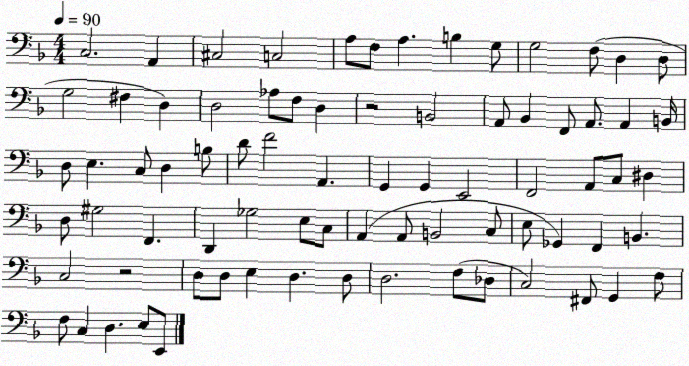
X:1
T:
M:4/4
L:1/8
Q:1/4=90
K:F clef=bass
C,6 A,,2 | ^C,4 =C,4 | A, F, A,3 =B,2 G, | G,4 (F, D,2 D, |
G,4 ^F,2 D,2) | D,4 _A, F, D,2 | z4 =B,,4 | A,, B,,2 F,, A,,3/2 A,,2 =B,,/2 |
D, E,3 C, D,2 =B, | D F4 A,,3 | G,,2 G,,2 E,,4 | F,,4 A,, C, ^D,2 |
D, ^G,4 F,,3 | D,,2 _G,4 E, C, | (A,,2 A,, =B,,4 C, | E, _G,,2) F,,2 =B,,3 |
C,4 z4 | D, D, E,2 D,3 D, | D,6 (F, _D, | C,4) ^F,, G,,2 =F, |
F, C,2 D,3 E, E,, |]